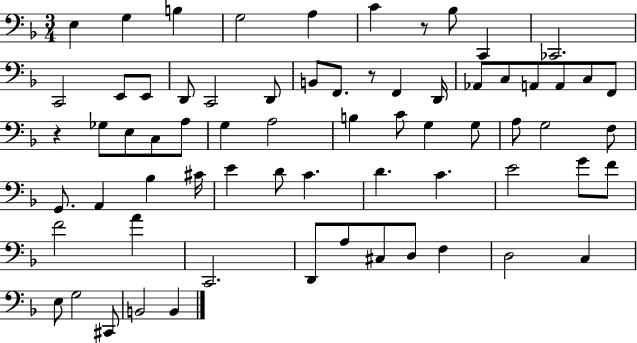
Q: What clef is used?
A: bass